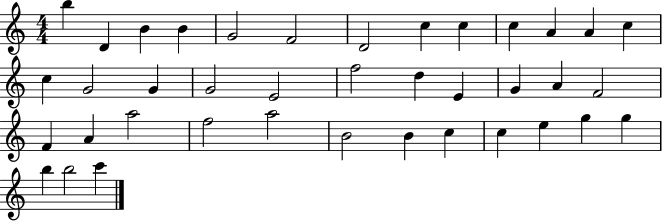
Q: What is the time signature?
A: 4/4